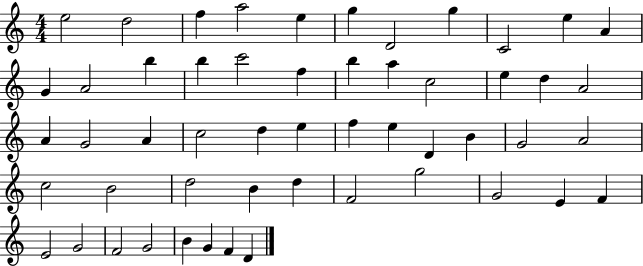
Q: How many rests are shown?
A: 0